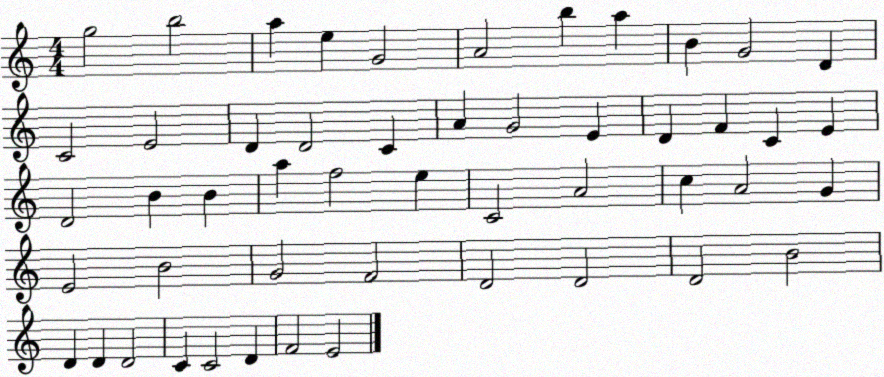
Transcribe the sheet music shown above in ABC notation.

X:1
T:
M:4/4
L:1/8
K:C
g4 b4 | a2 e2 G4 | A4 b2 a2 | B2 G4 D2 |
C4 E4 | D2 D4 C2 | A2 G4 E2 | D2 F2 C2 E2 |
D4 B2 B2 | a2 f4 e2 | C4 A4 | c2 A4 G2 |
E4 B4 | G4 F4 | D4 D4 | D4 B4 |
D2 D2 D4 | C2 C4 D2 | F4 E4 |]